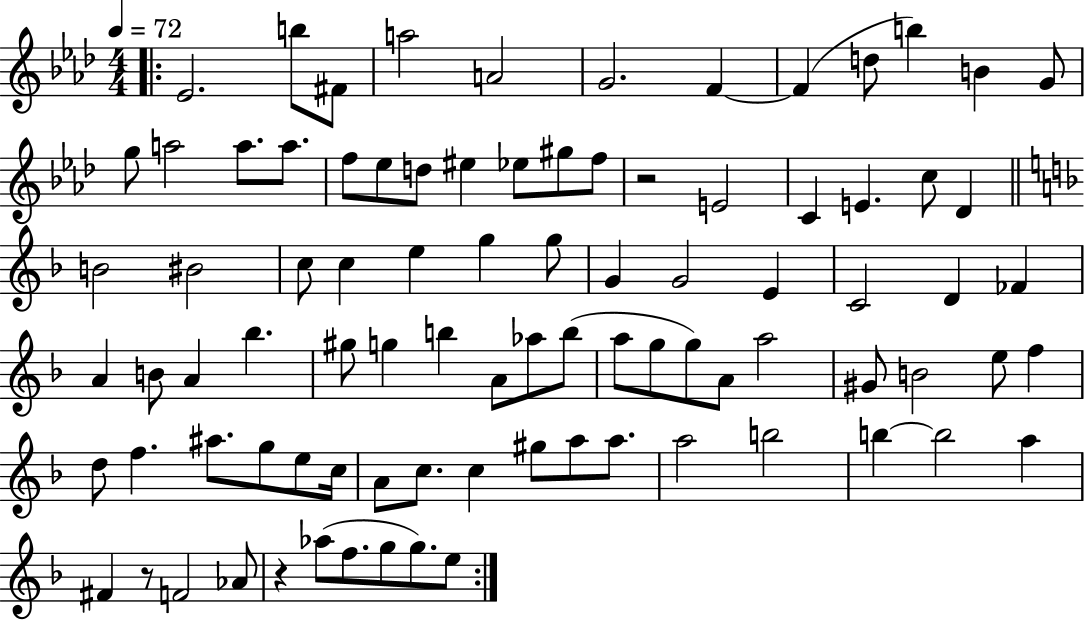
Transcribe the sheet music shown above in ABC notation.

X:1
T:
M:4/4
L:1/8
Q:1/4=72
K:Ab
|: E6 =b ^F | =a4 =A4 | G6 F2- | (F2 =d =b2) =B2 G |
g =a4 =a3/2 =a3/2 | f e =d ^e2 _e ^g f | z4 =E4 | C2 =E3 c D2 ||
K:Dm
=B4 ^B4 | c c2 e2 g2 g | G2 G4 E2 | C4 D2 _F2 |
A2 =B A2 _b3 | ^g =g2 =b2 A _a (=b | a g g) A a4 | ^G =B4 e f2 |
d f3 ^a3/2 g e c/2 | A c3/2 c2 ^g a a3/2 | a4 =b4 | =b2- =b4 a2 |
^F2 z =F4 _A | z2 (_a f3/2 g g3/2) e :|